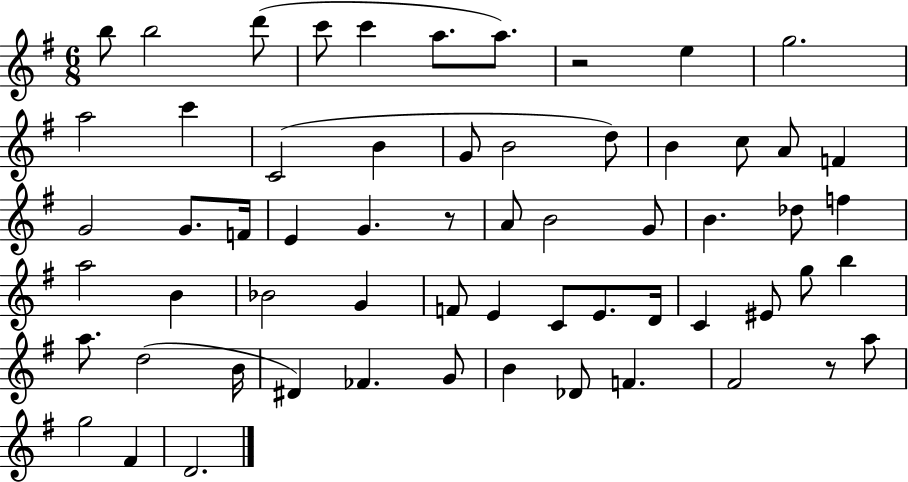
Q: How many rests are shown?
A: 3